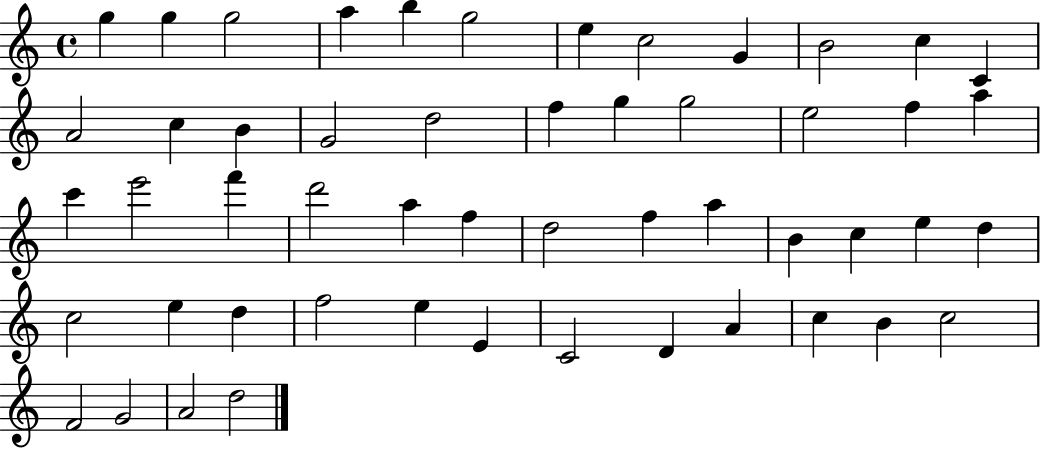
X:1
T:
M:C
L:1/8
K:C
g2 g2 g4 | a2 b2 g4 | e2 c4 G2 | B4 c2 C2 |
A4 c2 B2 | G4 d4 | f2 g2 g4 | e4 f2 a2 |
c'2 e'4 f'2 | d'4 a2 f2 | d4 f2 a2 | B2 c2 e2 d2 |
c4 e2 d2 | f4 e2 E2 | C4 D2 A2 | c2 B2 c4 |
F4 G4 | A4 d4 |]